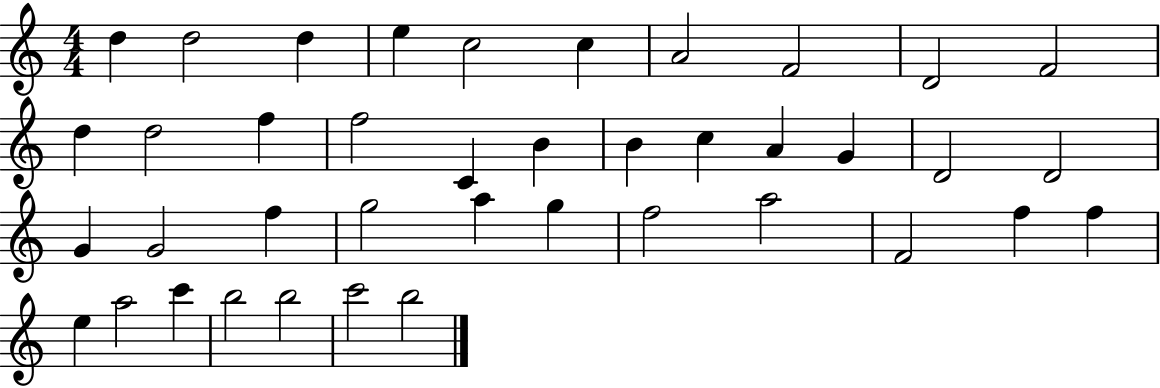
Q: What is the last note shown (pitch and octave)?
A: B5